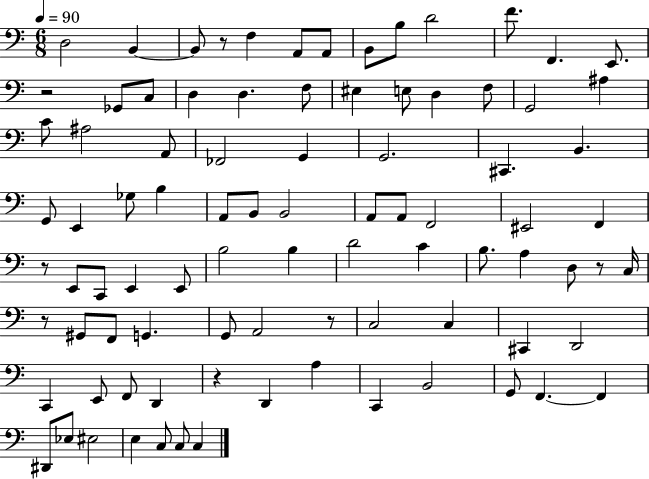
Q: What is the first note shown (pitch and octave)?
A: D3